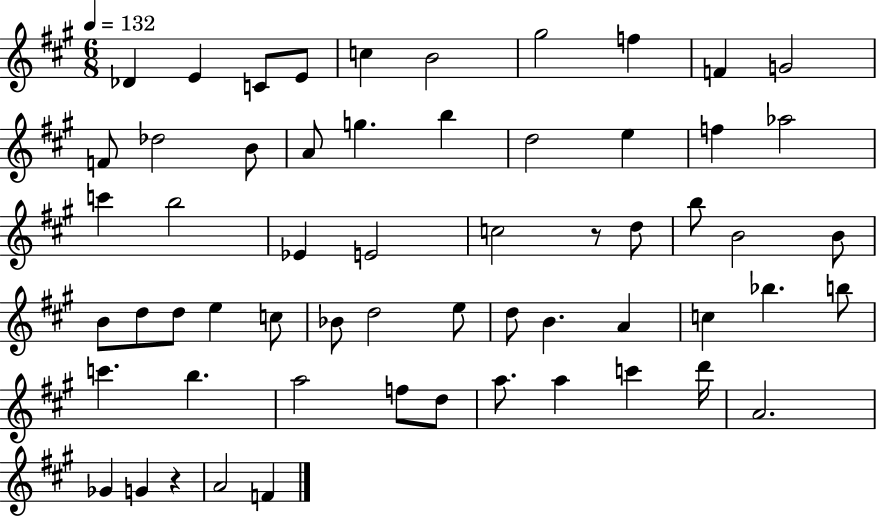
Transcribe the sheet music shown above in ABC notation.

X:1
T:
M:6/8
L:1/8
Q:1/4=132
K:A
_D2 E2 =C E | =c2 B4 | g4 =f2 | =F2 =G4 |
=F _d4 B | A =g3 b2 | d4 e2 | =f2 _a4 |
=c'2 b4 | _E2 =E4 | =c4 z d | b B4 B |
B d d e2 =c | _B d4 e | d B3 A2 | =c2 _b3 =b |
=c'3 b3 | a4 =f d | a3/2 a2 =c'2 d'/2 | A6 |
_G2 =G2 z2 | A4 =F2 |]